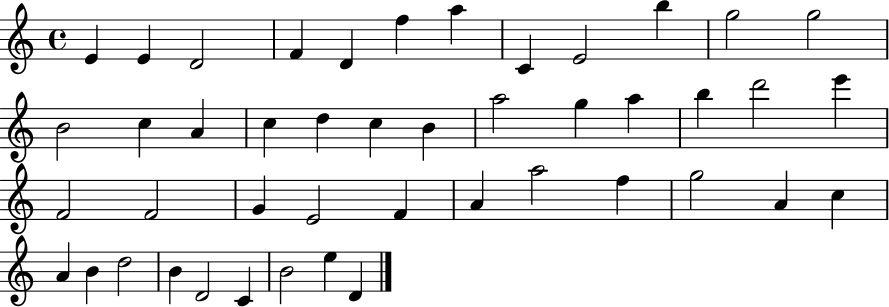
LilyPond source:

{
  \clef treble
  \time 4/4
  \defaultTimeSignature
  \key c \major
  e'4 e'4 d'2 | f'4 d'4 f''4 a''4 | c'4 e'2 b''4 | g''2 g''2 | \break b'2 c''4 a'4 | c''4 d''4 c''4 b'4 | a''2 g''4 a''4 | b''4 d'''2 e'''4 | \break f'2 f'2 | g'4 e'2 f'4 | a'4 a''2 f''4 | g''2 a'4 c''4 | \break a'4 b'4 d''2 | b'4 d'2 c'4 | b'2 e''4 d'4 | \bar "|."
}